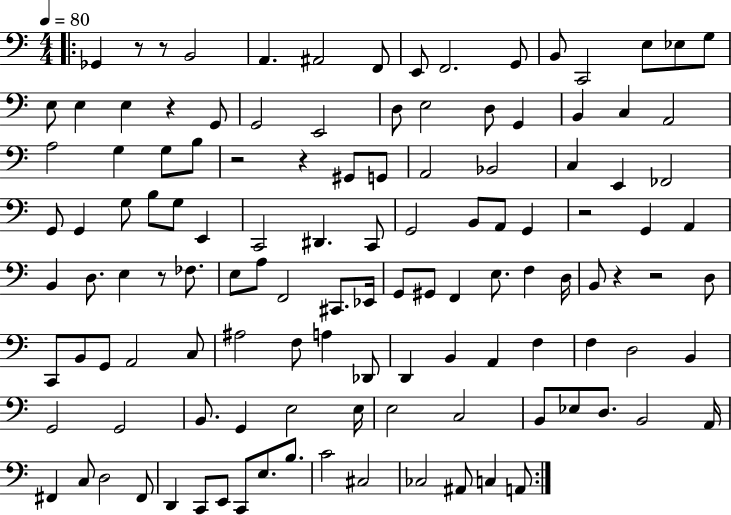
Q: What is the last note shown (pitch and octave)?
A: A2